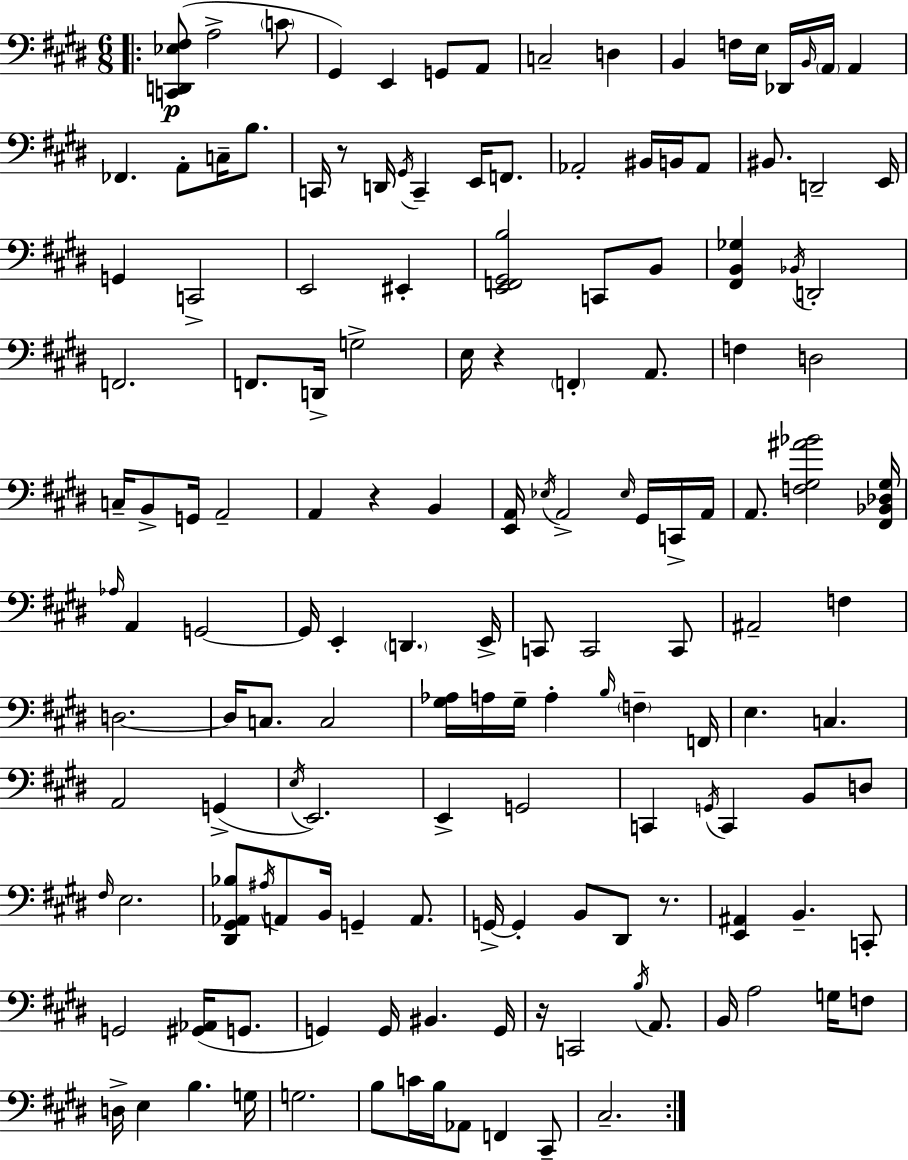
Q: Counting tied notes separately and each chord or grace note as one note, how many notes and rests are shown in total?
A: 150